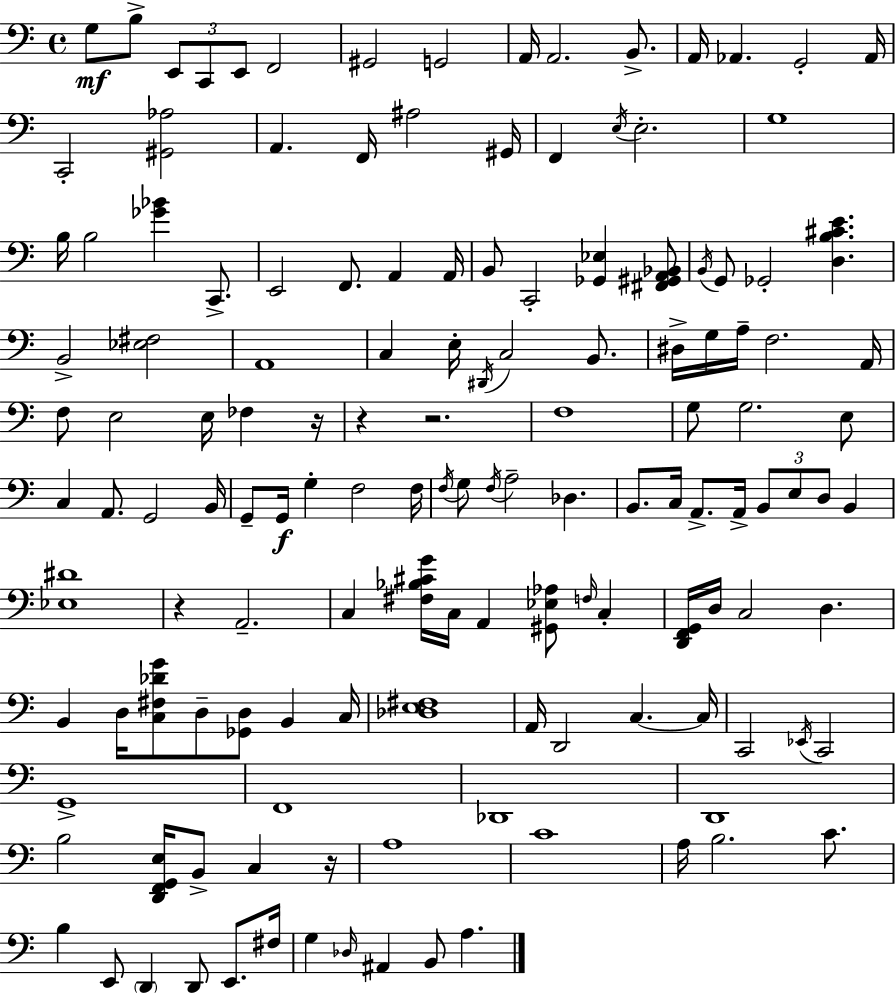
G3/e B3/e 3(E2/e C2/e E2/e) F2/h G#2/h G2/h A2/s A2/h. B2/e. A2/s Ab2/q. G2/h Ab2/s C2/h [G#2,Ab3]/h A2/q. F2/s A#3/h G#2/s F2/q {E3/s} E3/h. G3/w B3/s B3/h [Gb4,Bb4]/q C2/e. E2/h F2/e. A2/q A2/s B2/e C2/h [Gb2,Eb3]/q [F#2,G#2,A2,Bb2]/e {B2/s} G2/e Gb2/h [D3,B3,C#4,E4]/q. B2/h [Eb3,F#3]/h A2/w C3/q E3/s {D#2/s} C3/h B2/e. D#3/s G3/s A3/s F3/h. A2/s F3/e E3/h E3/s Fb3/q R/s R/q R/h. F3/w G3/e G3/h. E3/e C3/q A2/e. G2/h B2/s G2/e G2/s G3/q F3/h F3/s {F3/s} G3/e {F3/s} A3/h Db3/q. B2/e. C3/s A2/e. A2/s 3(B2/e E3/e D3/e) B2/q [Eb3,D#4]/w R/q A2/h. C3/q [F#3,Bb3,C#4,G4]/s C3/s A2/q [G#2,Eb3,Ab3]/e {F3/s} C3/q [D2,F2,G2]/s D3/s C3/h D3/q. B2/q D3/s [C3,F#3,Db4,G4]/e D3/e [Gb2,D3]/e B2/q C3/s [Db3,E3,F#3]/w A2/s D2/h C3/q. C3/s C2/h {Eb2/s} C2/h G2/w F2/w Db2/w D2/w B3/h [D2,F2,G2,E3]/s B2/e C3/q R/s A3/w C4/w A3/s B3/h. C4/e. B3/q E2/e D2/q D2/e E2/e. F#3/s G3/q {Db3/s} A#2/q B2/e A3/q.